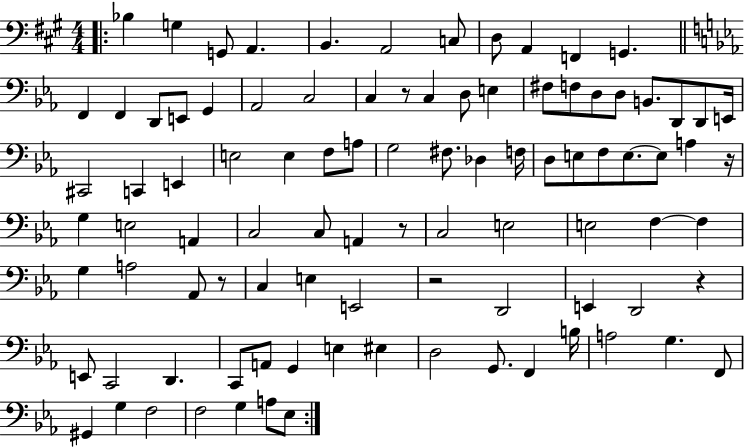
Bb3/q G3/q G2/e A2/q. B2/q. A2/h C3/e D3/e A2/q F2/q G2/q. F2/q F2/q D2/e E2/e G2/q Ab2/h C3/h C3/q R/e C3/q D3/e E3/q F#3/e F3/e D3/e D3/e B2/e. D2/e D2/e E2/s C#2/h C2/q E2/q E3/h E3/q F3/e A3/e G3/h F#3/e. Db3/q F3/s D3/e E3/e F3/e E3/e. E3/e A3/q R/s G3/q E3/h A2/q C3/h C3/e A2/q R/e C3/h E3/h E3/h F3/q F3/q G3/q A3/h Ab2/e R/e C3/q E3/q E2/h R/h D2/h E2/q D2/h R/q E2/e C2/h D2/q. C2/e A2/e G2/q E3/q E#3/q D3/h G2/e. F2/q B3/s A3/h G3/q. F2/e G#2/q G3/q F3/h F3/h G3/q A3/e Eb3/e